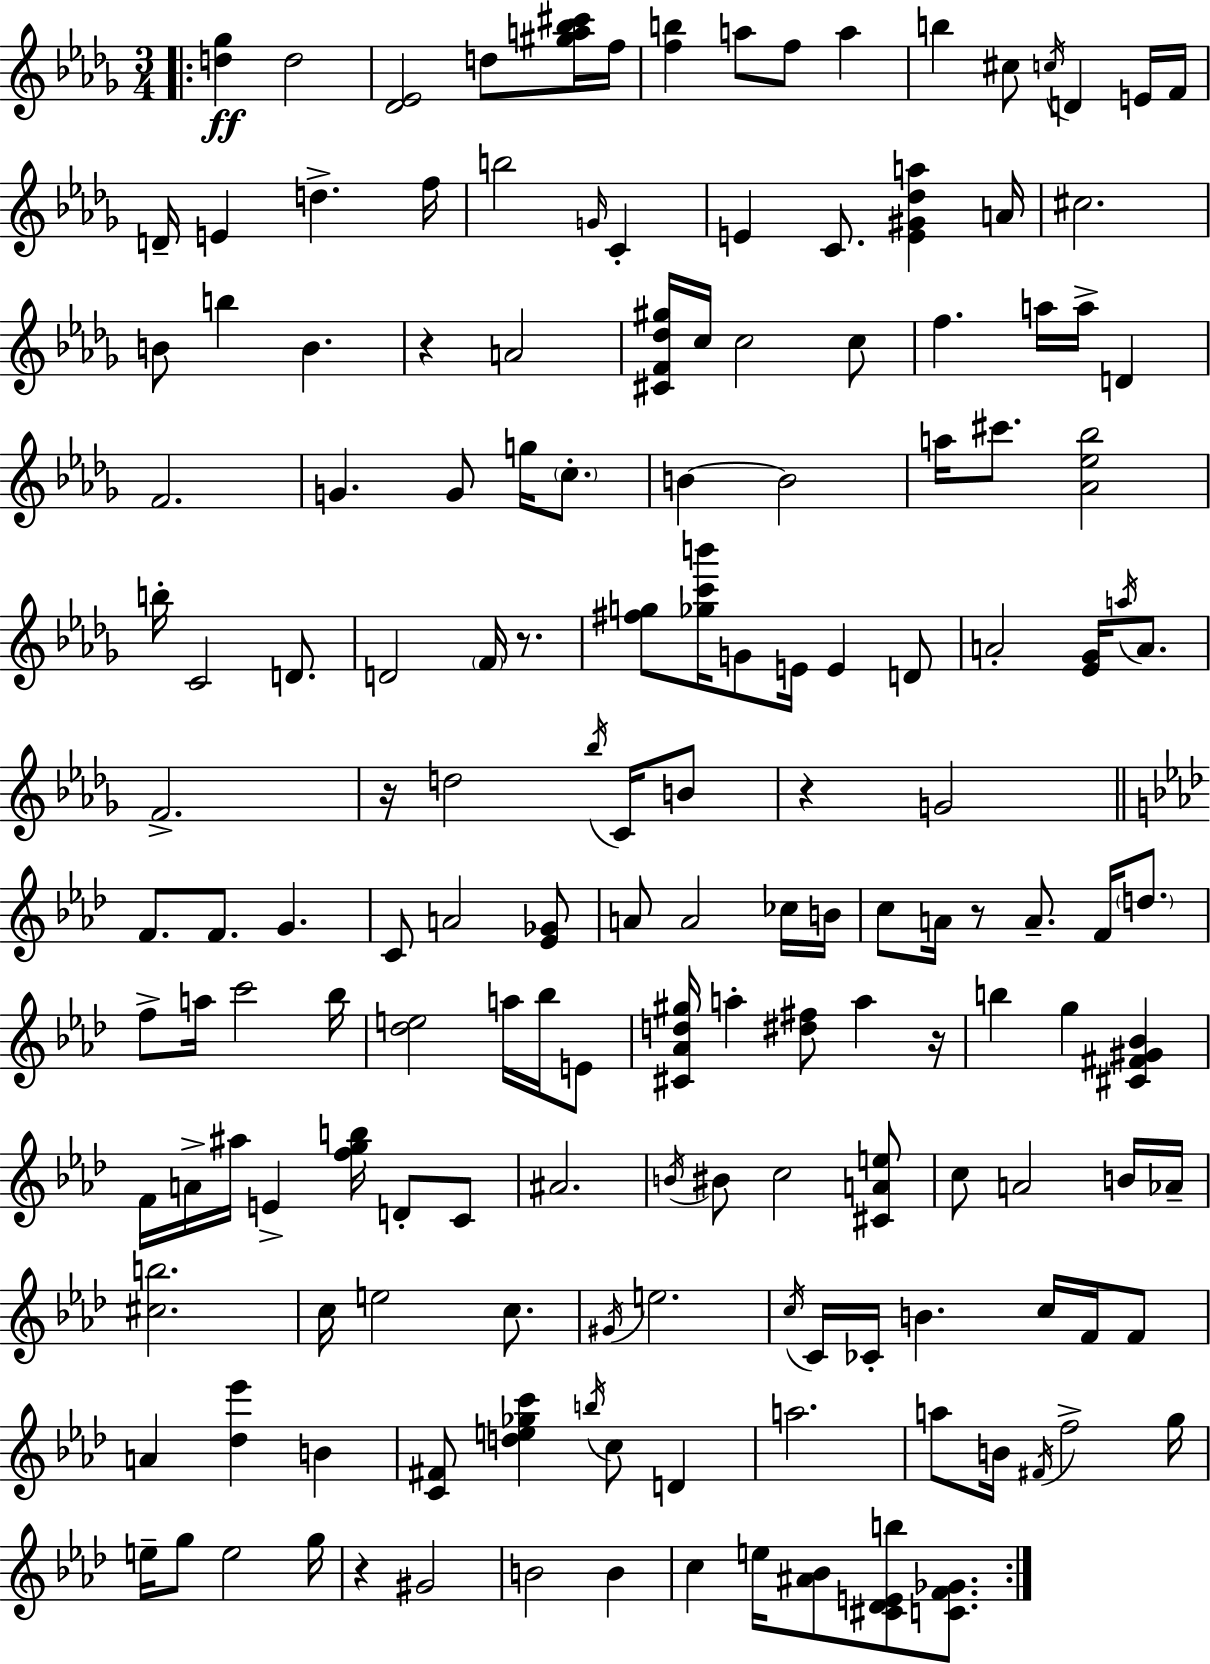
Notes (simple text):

[D5,Gb5]/q D5/h [Db4,Eb4]/h D5/e [G#5,A5,Bb5,C#6]/s F5/s [F5,B5]/q A5/e F5/e A5/q B5/q C#5/e {C5/s} D4/q E4/s F4/s D4/s E4/q D5/q. F5/s B5/h {G4/s} C4/q E4/q C4/e. [E4,G#4,Db5,A5]/q A4/s C#5/h. B4/e B5/q B4/q. R/q A4/h [C#4,F4,Db5,G#5]/s C5/s C5/h C5/e F5/q. A5/s A5/s D4/q F4/h. G4/q. G4/e G5/s C5/e. B4/q B4/h A5/s C#6/e. [Ab4,Eb5,Bb5]/h B5/s C4/h D4/e. D4/h F4/s R/e. [F#5,G5]/e [Gb5,C6,B6]/s G4/e E4/s E4/q D4/e A4/h [Eb4,Gb4]/s {A5/s} A4/e. F4/h. R/s D5/h {Bb5/s} C4/s B4/e R/q G4/h F4/e. F4/e. G4/q. C4/e A4/h [Eb4,Gb4]/e A4/e A4/h Cb5/s B4/s C5/e A4/s R/e A4/e. F4/s D5/e. F5/e A5/s C6/h Bb5/s [Db5,E5]/h A5/s Bb5/s E4/e [C#4,Ab4,D5,G#5]/s A5/q [D#5,F#5]/e A5/q R/s B5/q G5/q [C#4,F#4,G#4,Bb4]/q F4/s A4/s A#5/s E4/q [F5,G5,B5]/s D4/e C4/e A#4/h. {B4/s} B#4/e C5/h [C#4,A4,E5]/e C5/e A4/h B4/s Ab4/s [C#5,B5]/h. C5/s E5/h C5/e. {G#4/s} E5/h. {C5/s} C4/s Cb4/s B4/q. C5/s F4/s F4/e A4/q [Db5,Eb6]/q B4/q [C4,F#4]/e [D5,E5,Gb5,C6]/q {B5/s} C5/e D4/q A5/h. A5/e B4/s {F#4/s} F5/h G5/s E5/s G5/e E5/h G5/s R/q G#4/h B4/h B4/q C5/q E5/s [A#4,Bb4]/e [C#4,Db4,E4,B5]/e [C4,F4,Gb4]/e.